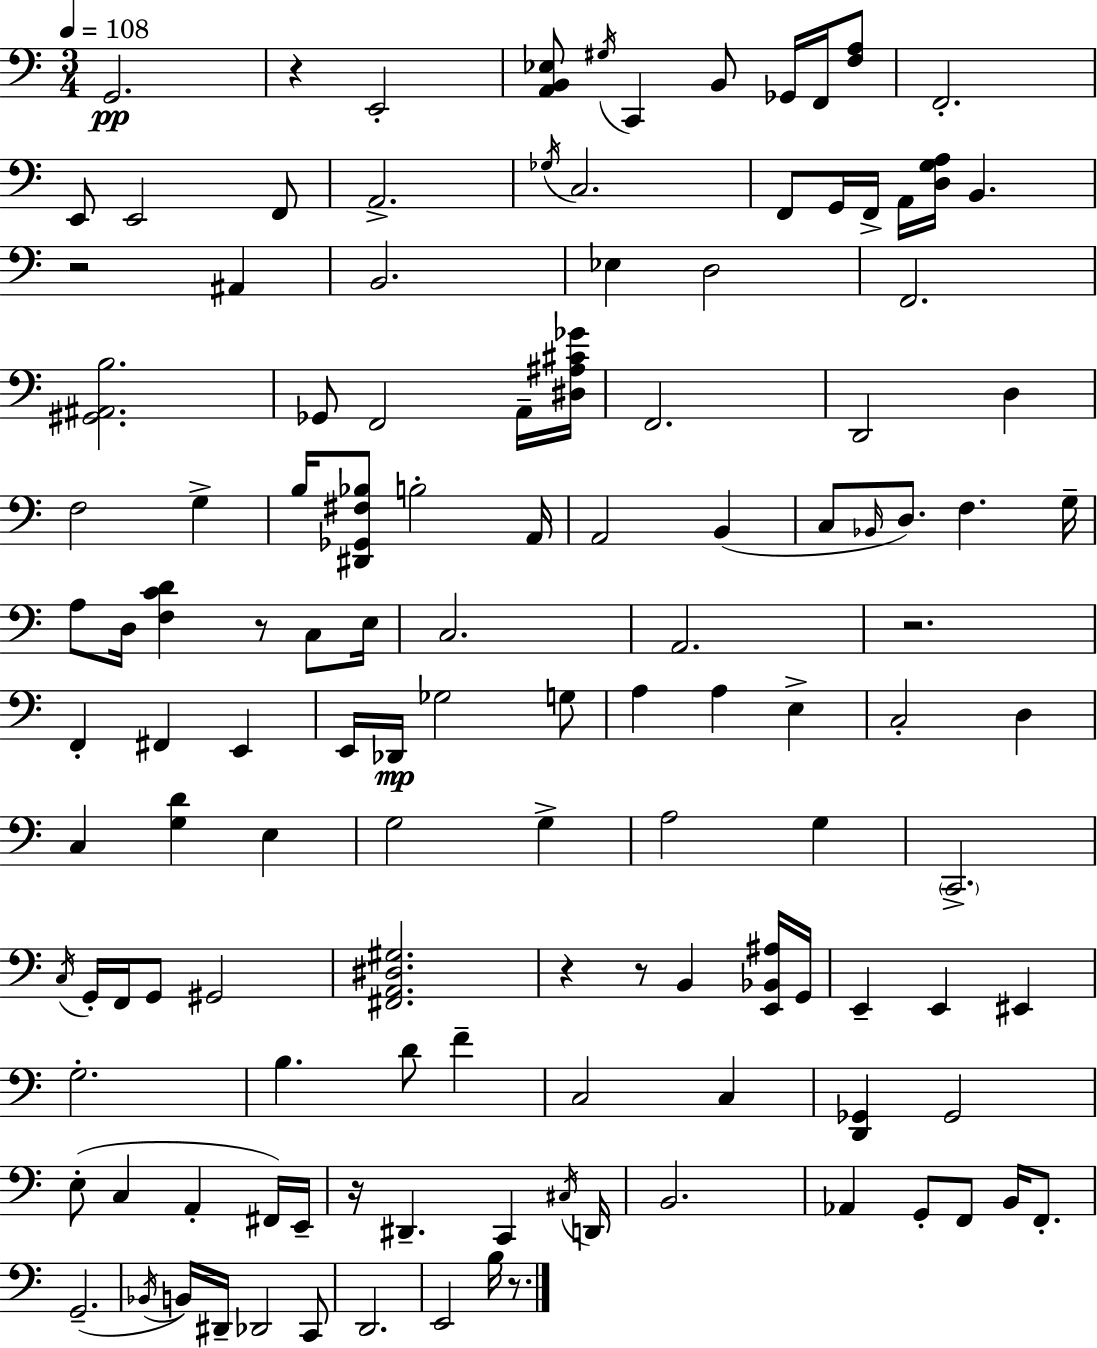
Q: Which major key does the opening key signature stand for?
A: C major